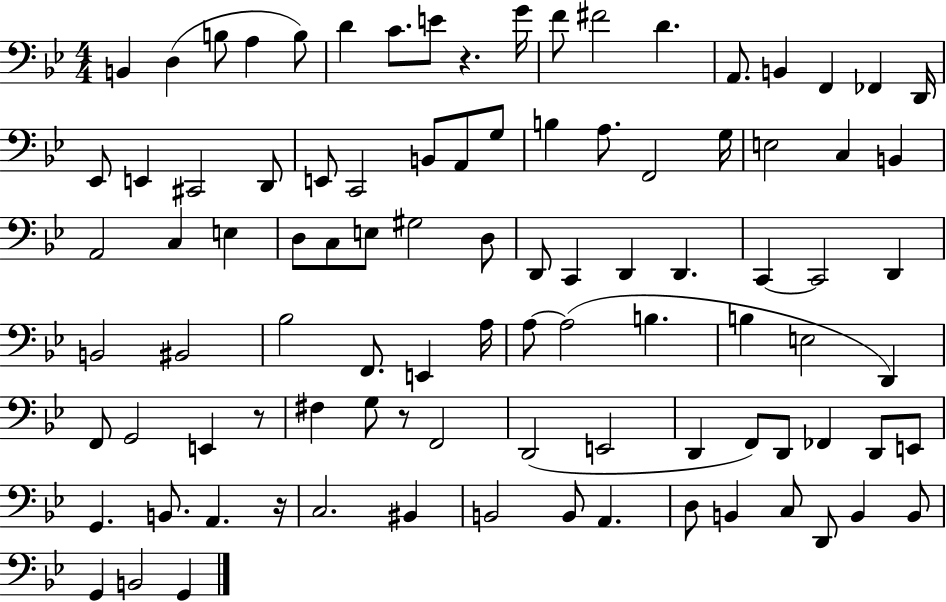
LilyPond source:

{
  \clef bass
  \numericTimeSignature
  \time 4/4
  \key bes \major
  b,4 d4( b8 a4 b8) | d'4 c'8. e'8 r4. g'16 | f'8 fis'2 d'4. | a,8. b,4 f,4 fes,4 d,16 | \break ees,8 e,4 cis,2 d,8 | e,8 c,2 b,8 a,8 g8 | b4 a8. f,2 g16 | e2 c4 b,4 | \break a,2 c4 e4 | d8 c8 e8 gis2 d8 | d,8 c,4 d,4 d,4. | c,4~ c,2 d,4 | \break b,2 bis,2 | bes2 f,8. e,4 a16 | a8~ a2( b4. | b4 e2 d,4) | \break f,8 g,2 e,4 r8 | fis4 g8 r8 f,2 | d,2( e,2 | d,4 f,8) d,8 fes,4 d,8 e,8 | \break g,4. b,8. a,4. r16 | c2. bis,4 | b,2 b,8 a,4. | d8 b,4 c8 d,8 b,4 b,8 | \break g,4 b,2 g,4 | \bar "|."
}